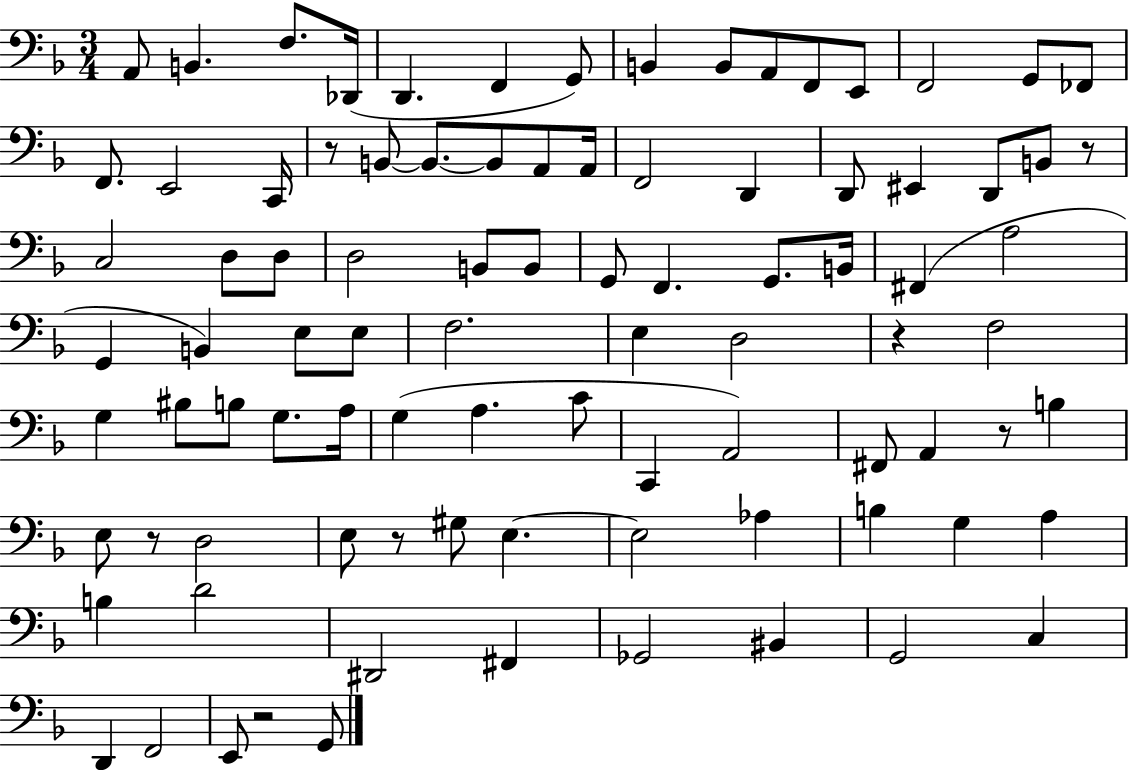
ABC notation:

X:1
T:
M:3/4
L:1/8
K:F clef=bass
A,, =B,,3 F,3/2 (_D,,/2 | D,,3 F,,2 G,,) | =B,,2 =B,, A,, F,, E,, | F,,4 G,, _F,, |
F,,3/2 E,,4 C,,/2 | z =B,,- =B,,3/2- =B,, A,, A,,/2 | F,,4 D,,2 | D,, ^E,,2 D,, =B,, z |
C,4 D, D, | D,4 =B,, =B,, | G,, F,,3 G,,3/2 =B,,/2 | (^F,,2 A,4 |
G,,2 =B,,2) E, E, | F,6 | E,2 D,4 | z2 F,4 |
G,2 ^B, =B, G,3/2 A,/2 | (G,2 A,3 C | C,,2 A,,4) | ^F,, A,,2 z =B,2 |
E, z D,4 | E, z ^G, E,3- | E,4 _A,2 | =B,2 G,2 A,2 |
=B,2 D4 | ^D,,4 ^F,,2 | _G,,4 ^B,,2 | G,,4 C,2 |
D,,2 F,,4 | E,, z4 G,, |]